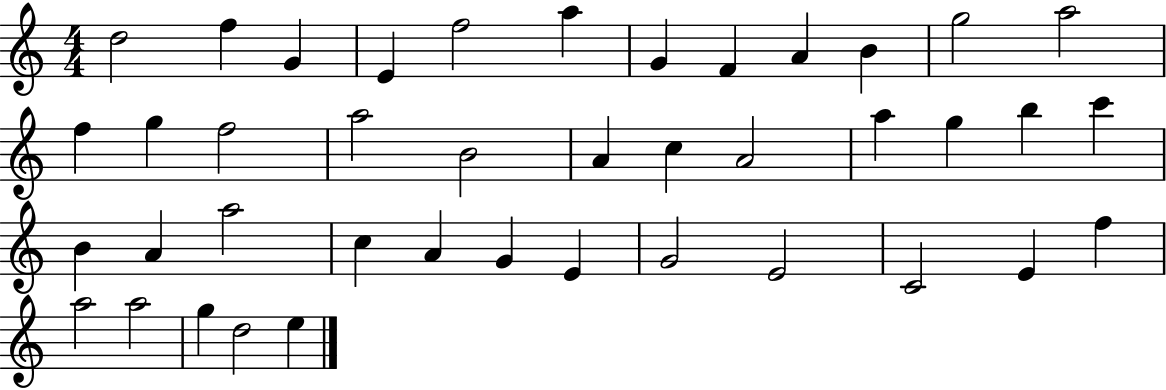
D5/h F5/q G4/q E4/q F5/h A5/q G4/q F4/q A4/q B4/q G5/h A5/h F5/q G5/q F5/h A5/h B4/h A4/q C5/q A4/h A5/q G5/q B5/q C6/q B4/q A4/q A5/h C5/q A4/q G4/q E4/q G4/h E4/h C4/h E4/q F5/q A5/h A5/h G5/q D5/h E5/q